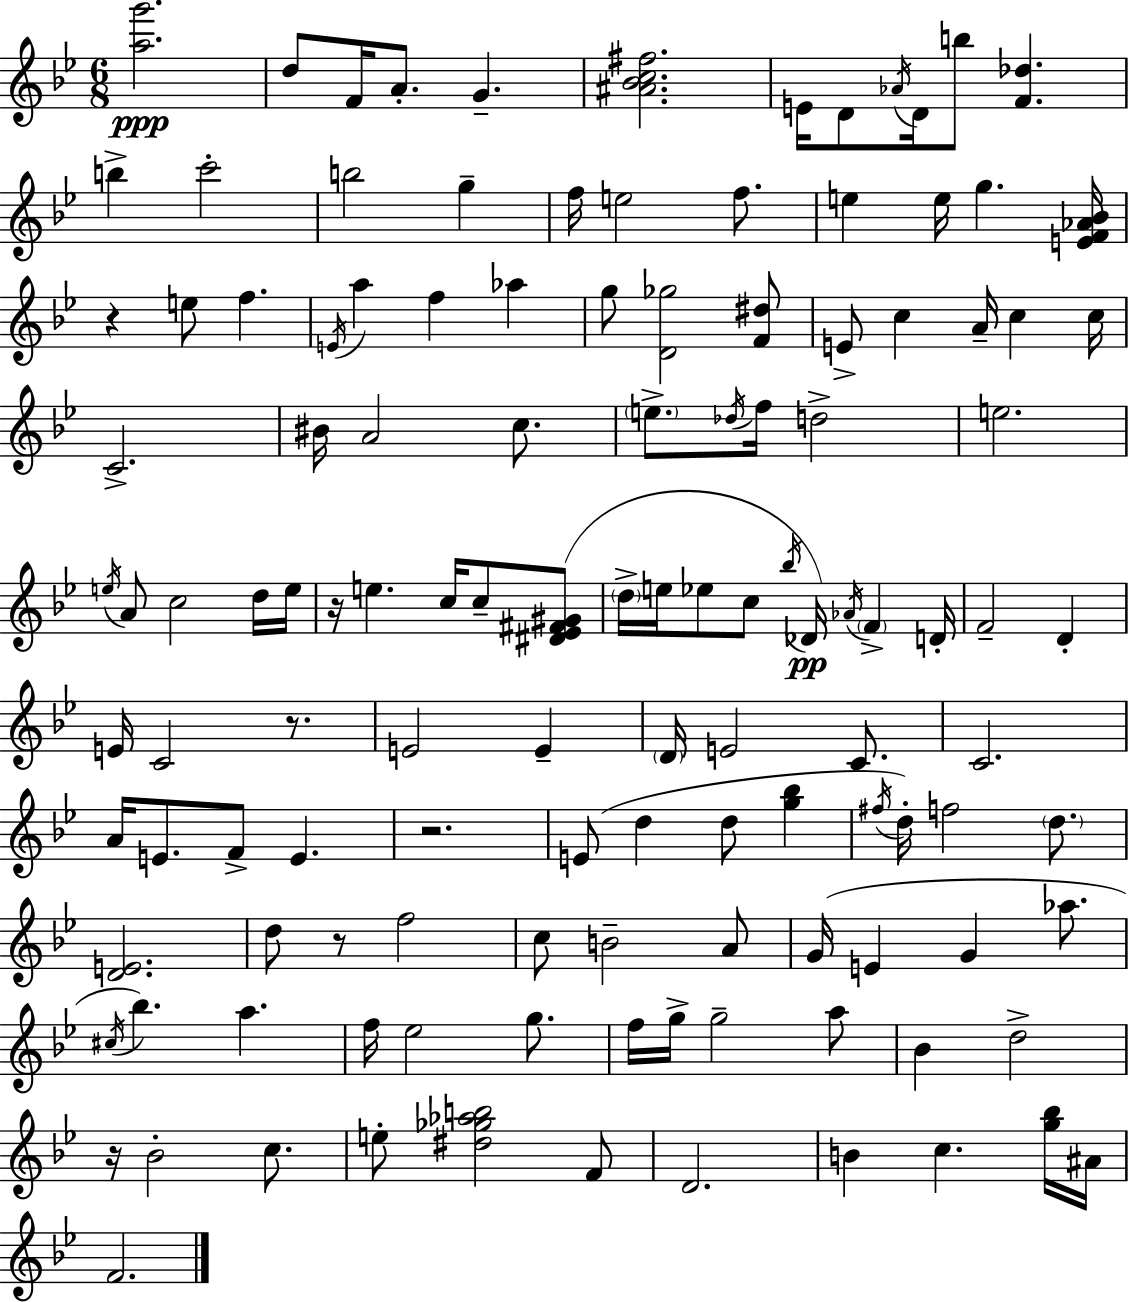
X:1
T:
M:6/8
L:1/8
K:Gm
!ppp![ag']6 | d F/2 .A3/2 !tenuto!G3 | [^ABc^f]6 | =E/2 D {/_A/2} D/2 =b [F_d]3 |
!accent!=b2 .c'4 | =b4 !tenuto!g2 | f/2 =e4 f3/2 | =e2 =e/2 g3 [=EF_AB]/2 |
z2 =e f3 | {/=E/2} a2 f2 _a2 | g [D_g]4 [F^d] | !accent!=E c2 !tenuto!A/2 c2 c/2 |
!accent!C6 | ^B/2 A4 c3/2 | !accent!=e3/2 {/_d/2} f/2 !accent!=d4 | =e6 |
{/=e/2} A c4 d/2 =e/2 | z/2 =e3 c/2 !tenuto!c ([^D_E^F^G] | !accent!d/2 =e/2 _e c {/b/2} !pp!_D/2) {/_A/2} !accent!F2 .=D/2 | !tenuto!F4 .D2 |
=E/2 C4 z3/2 | =E4 !tenuto!=E2 | D/2 =E4 C3/2 | C6 |
A/2 =E3/2 !accent!F =E3 | z6 | (=E d2 d [gb]2 | {/^f/2} .d/2) =f4 d3/2 |
[D=E]6 | d z f4 | c !tenuto!=B4 A | (G/2 =E2 G2 _a3/2 |
{/^c/2} b3) a3 | f/2 e4 g3/2 | f/2 !accent!g/2 !tenuto!g4 a | B2 !accent!d4 |
z/2 .B4 c3/2 | .=e [^d_g_a=b]4 F | D6 | =B2 c3 [g_b]/2 ^A/2 |
F6 |]